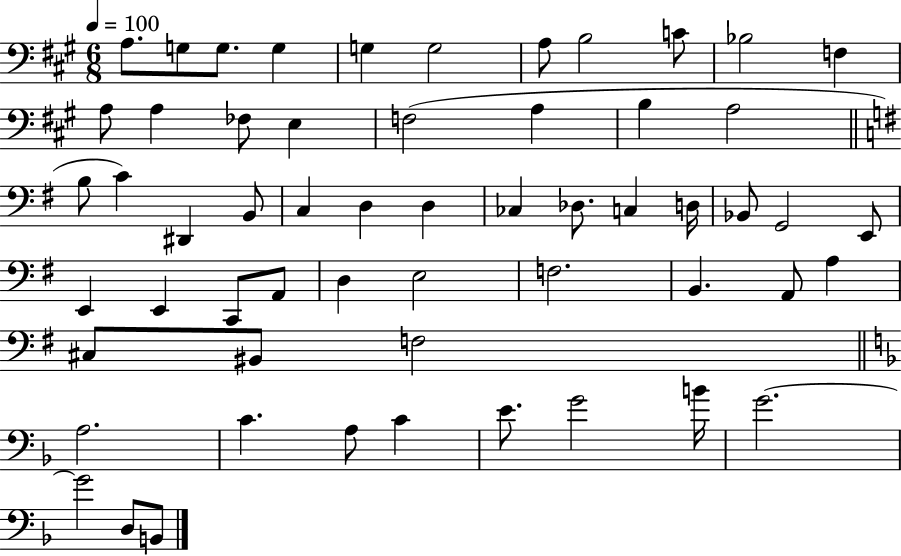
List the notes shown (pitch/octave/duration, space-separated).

A3/e. G3/e G3/e. G3/q G3/q G3/h A3/e B3/h C4/e Bb3/h F3/q A3/e A3/q Fb3/e E3/q F3/h A3/q B3/q A3/h B3/e C4/q D#2/q B2/e C3/q D3/q D3/q Cb3/q Db3/e. C3/q D3/s Bb2/e G2/h E2/e E2/q E2/q C2/e A2/e D3/q E3/h F3/h. B2/q. A2/e A3/q C#3/e B#2/e F3/h A3/h. C4/q. A3/e C4/q E4/e. G4/h B4/s G4/h. G4/h D3/e B2/e